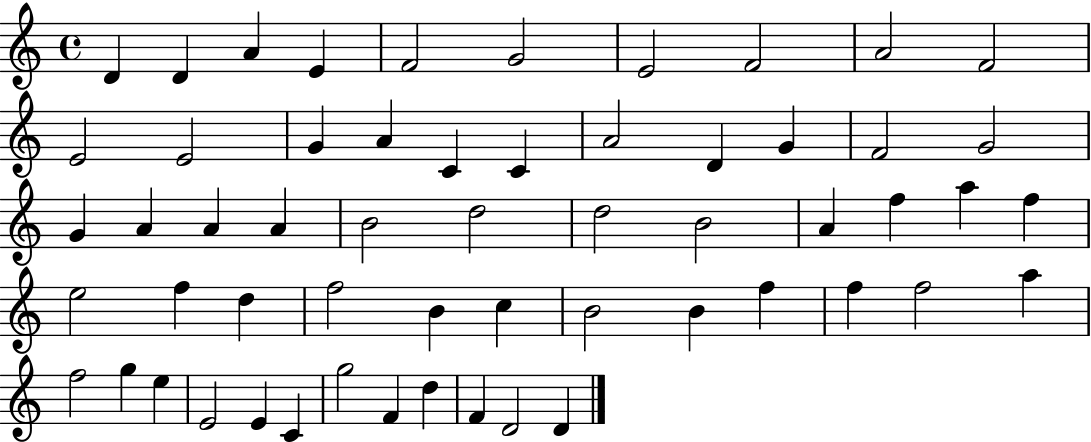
D4/q D4/q A4/q E4/q F4/h G4/h E4/h F4/h A4/h F4/h E4/h E4/h G4/q A4/q C4/q C4/q A4/h D4/q G4/q F4/h G4/h G4/q A4/q A4/q A4/q B4/h D5/h D5/h B4/h A4/q F5/q A5/q F5/q E5/h F5/q D5/q F5/h B4/q C5/q B4/h B4/q F5/q F5/q F5/h A5/q F5/h G5/q E5/q E4/h E4/q C4/q G5/h F4/q D5/q F4/q D4/h D4/q